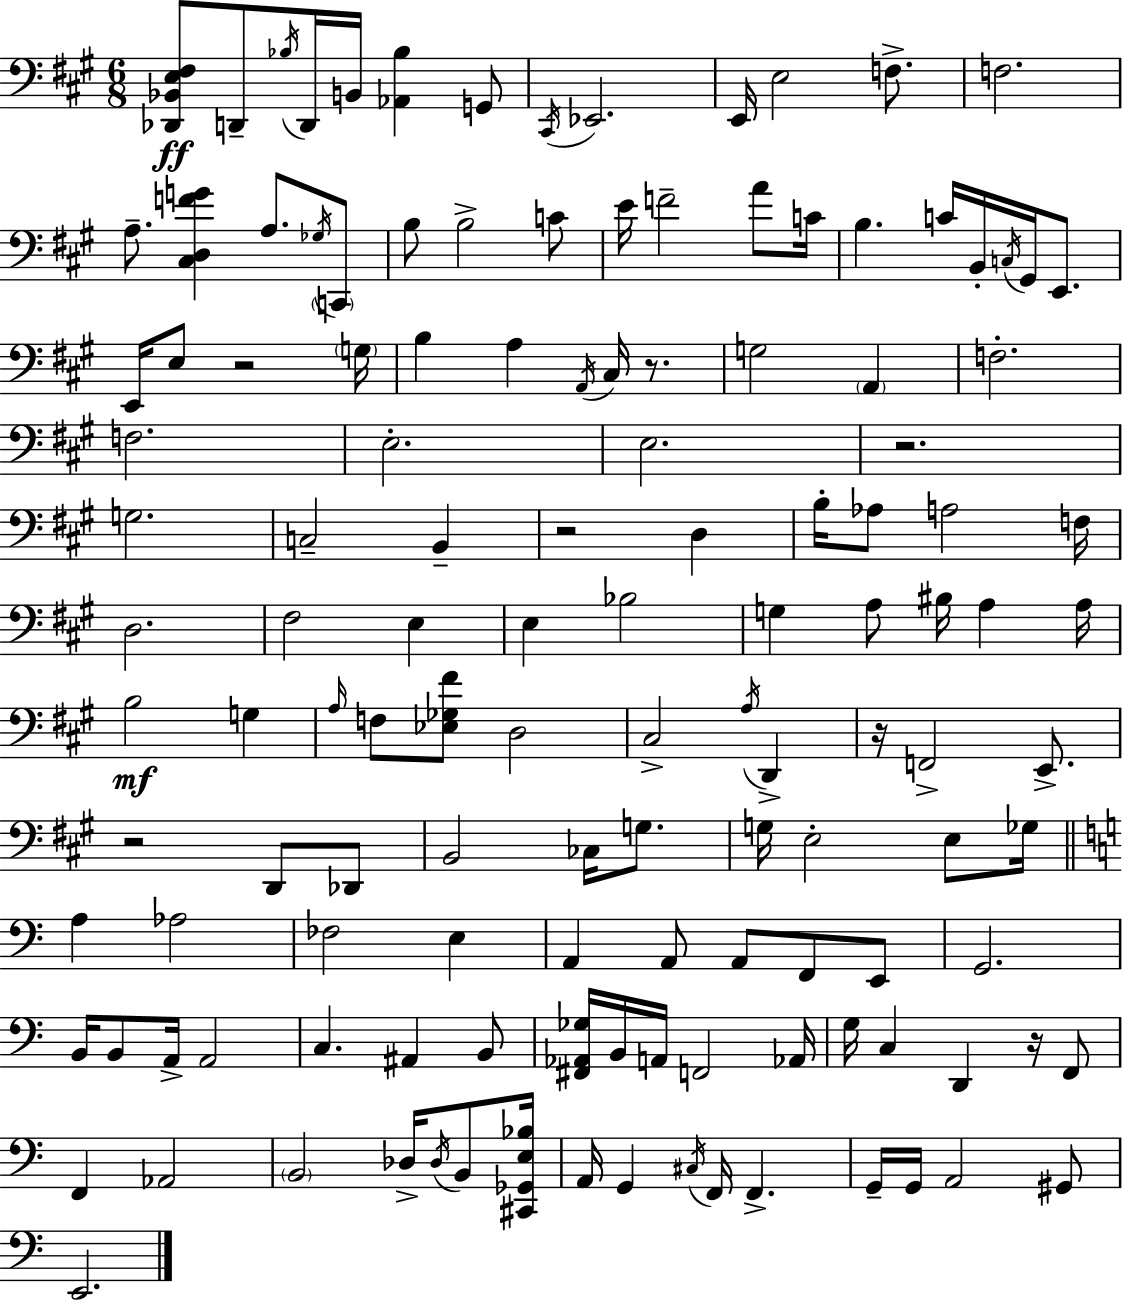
[Db2,Bb2,E3,F#3]/e D2/e {Bb3/s} D2/s B2/s [Ab2,Bb3]/q G2/e {C#2/s} Eb2/h. E2/s E3/h F3/e. F3/h. A3/e. [C#3,D3,F4,G4]/q A3/e. {Gb3/s} C2/e B3/e B3/h C4/e E4/s F4/h A4/e C4/s B3/q. C4/s B2/s {C3/s} G#2/s E2/e. E2/s E3/e R/h G3/s B3/q A3/q {A2/s} C#3/s R/e. G3/h A2/q F3/h. F3/h. E3/h. E3/h. R/h. G3/h. C3/h B2/q R/h D3/q B3/s Ab3/e A3/h F3/s D3/h. F#3/h E3/q E3/q Bb3/h G3/q A3/e B#3/s A3/q A3/s B3/h G3/q {A3/s} F3/e [Eb3,Gb3,F#4]/e D3/h C#3/h {A3/s} D2/q R/s F2/h E2/e. R/h D2/e Db2/e B2/h Cb3/s G3/e. G3/s E3/h E3/e Gb3/s A3/q Ab3/h Fb3/h E3/q A2/q A2/e A2/e F2/e E2/e G2/h. B2/s B2/e A2/s A2/h C3/q. A#2/q B2/e [F#2,Ab2,Gb3]/s B2/s A2/s F2/h Ab2/s G3/s C3/q D2/q R/s F2/e F2/q Ab2/h B2/h Db3/s {Db3/s} B2/e [C#2,Gb2,E3,Bb3]/s A2/s G2/q {C#3/s} F2/s F2/q. G2/s G2/s A2/h G#2/e E2/h.